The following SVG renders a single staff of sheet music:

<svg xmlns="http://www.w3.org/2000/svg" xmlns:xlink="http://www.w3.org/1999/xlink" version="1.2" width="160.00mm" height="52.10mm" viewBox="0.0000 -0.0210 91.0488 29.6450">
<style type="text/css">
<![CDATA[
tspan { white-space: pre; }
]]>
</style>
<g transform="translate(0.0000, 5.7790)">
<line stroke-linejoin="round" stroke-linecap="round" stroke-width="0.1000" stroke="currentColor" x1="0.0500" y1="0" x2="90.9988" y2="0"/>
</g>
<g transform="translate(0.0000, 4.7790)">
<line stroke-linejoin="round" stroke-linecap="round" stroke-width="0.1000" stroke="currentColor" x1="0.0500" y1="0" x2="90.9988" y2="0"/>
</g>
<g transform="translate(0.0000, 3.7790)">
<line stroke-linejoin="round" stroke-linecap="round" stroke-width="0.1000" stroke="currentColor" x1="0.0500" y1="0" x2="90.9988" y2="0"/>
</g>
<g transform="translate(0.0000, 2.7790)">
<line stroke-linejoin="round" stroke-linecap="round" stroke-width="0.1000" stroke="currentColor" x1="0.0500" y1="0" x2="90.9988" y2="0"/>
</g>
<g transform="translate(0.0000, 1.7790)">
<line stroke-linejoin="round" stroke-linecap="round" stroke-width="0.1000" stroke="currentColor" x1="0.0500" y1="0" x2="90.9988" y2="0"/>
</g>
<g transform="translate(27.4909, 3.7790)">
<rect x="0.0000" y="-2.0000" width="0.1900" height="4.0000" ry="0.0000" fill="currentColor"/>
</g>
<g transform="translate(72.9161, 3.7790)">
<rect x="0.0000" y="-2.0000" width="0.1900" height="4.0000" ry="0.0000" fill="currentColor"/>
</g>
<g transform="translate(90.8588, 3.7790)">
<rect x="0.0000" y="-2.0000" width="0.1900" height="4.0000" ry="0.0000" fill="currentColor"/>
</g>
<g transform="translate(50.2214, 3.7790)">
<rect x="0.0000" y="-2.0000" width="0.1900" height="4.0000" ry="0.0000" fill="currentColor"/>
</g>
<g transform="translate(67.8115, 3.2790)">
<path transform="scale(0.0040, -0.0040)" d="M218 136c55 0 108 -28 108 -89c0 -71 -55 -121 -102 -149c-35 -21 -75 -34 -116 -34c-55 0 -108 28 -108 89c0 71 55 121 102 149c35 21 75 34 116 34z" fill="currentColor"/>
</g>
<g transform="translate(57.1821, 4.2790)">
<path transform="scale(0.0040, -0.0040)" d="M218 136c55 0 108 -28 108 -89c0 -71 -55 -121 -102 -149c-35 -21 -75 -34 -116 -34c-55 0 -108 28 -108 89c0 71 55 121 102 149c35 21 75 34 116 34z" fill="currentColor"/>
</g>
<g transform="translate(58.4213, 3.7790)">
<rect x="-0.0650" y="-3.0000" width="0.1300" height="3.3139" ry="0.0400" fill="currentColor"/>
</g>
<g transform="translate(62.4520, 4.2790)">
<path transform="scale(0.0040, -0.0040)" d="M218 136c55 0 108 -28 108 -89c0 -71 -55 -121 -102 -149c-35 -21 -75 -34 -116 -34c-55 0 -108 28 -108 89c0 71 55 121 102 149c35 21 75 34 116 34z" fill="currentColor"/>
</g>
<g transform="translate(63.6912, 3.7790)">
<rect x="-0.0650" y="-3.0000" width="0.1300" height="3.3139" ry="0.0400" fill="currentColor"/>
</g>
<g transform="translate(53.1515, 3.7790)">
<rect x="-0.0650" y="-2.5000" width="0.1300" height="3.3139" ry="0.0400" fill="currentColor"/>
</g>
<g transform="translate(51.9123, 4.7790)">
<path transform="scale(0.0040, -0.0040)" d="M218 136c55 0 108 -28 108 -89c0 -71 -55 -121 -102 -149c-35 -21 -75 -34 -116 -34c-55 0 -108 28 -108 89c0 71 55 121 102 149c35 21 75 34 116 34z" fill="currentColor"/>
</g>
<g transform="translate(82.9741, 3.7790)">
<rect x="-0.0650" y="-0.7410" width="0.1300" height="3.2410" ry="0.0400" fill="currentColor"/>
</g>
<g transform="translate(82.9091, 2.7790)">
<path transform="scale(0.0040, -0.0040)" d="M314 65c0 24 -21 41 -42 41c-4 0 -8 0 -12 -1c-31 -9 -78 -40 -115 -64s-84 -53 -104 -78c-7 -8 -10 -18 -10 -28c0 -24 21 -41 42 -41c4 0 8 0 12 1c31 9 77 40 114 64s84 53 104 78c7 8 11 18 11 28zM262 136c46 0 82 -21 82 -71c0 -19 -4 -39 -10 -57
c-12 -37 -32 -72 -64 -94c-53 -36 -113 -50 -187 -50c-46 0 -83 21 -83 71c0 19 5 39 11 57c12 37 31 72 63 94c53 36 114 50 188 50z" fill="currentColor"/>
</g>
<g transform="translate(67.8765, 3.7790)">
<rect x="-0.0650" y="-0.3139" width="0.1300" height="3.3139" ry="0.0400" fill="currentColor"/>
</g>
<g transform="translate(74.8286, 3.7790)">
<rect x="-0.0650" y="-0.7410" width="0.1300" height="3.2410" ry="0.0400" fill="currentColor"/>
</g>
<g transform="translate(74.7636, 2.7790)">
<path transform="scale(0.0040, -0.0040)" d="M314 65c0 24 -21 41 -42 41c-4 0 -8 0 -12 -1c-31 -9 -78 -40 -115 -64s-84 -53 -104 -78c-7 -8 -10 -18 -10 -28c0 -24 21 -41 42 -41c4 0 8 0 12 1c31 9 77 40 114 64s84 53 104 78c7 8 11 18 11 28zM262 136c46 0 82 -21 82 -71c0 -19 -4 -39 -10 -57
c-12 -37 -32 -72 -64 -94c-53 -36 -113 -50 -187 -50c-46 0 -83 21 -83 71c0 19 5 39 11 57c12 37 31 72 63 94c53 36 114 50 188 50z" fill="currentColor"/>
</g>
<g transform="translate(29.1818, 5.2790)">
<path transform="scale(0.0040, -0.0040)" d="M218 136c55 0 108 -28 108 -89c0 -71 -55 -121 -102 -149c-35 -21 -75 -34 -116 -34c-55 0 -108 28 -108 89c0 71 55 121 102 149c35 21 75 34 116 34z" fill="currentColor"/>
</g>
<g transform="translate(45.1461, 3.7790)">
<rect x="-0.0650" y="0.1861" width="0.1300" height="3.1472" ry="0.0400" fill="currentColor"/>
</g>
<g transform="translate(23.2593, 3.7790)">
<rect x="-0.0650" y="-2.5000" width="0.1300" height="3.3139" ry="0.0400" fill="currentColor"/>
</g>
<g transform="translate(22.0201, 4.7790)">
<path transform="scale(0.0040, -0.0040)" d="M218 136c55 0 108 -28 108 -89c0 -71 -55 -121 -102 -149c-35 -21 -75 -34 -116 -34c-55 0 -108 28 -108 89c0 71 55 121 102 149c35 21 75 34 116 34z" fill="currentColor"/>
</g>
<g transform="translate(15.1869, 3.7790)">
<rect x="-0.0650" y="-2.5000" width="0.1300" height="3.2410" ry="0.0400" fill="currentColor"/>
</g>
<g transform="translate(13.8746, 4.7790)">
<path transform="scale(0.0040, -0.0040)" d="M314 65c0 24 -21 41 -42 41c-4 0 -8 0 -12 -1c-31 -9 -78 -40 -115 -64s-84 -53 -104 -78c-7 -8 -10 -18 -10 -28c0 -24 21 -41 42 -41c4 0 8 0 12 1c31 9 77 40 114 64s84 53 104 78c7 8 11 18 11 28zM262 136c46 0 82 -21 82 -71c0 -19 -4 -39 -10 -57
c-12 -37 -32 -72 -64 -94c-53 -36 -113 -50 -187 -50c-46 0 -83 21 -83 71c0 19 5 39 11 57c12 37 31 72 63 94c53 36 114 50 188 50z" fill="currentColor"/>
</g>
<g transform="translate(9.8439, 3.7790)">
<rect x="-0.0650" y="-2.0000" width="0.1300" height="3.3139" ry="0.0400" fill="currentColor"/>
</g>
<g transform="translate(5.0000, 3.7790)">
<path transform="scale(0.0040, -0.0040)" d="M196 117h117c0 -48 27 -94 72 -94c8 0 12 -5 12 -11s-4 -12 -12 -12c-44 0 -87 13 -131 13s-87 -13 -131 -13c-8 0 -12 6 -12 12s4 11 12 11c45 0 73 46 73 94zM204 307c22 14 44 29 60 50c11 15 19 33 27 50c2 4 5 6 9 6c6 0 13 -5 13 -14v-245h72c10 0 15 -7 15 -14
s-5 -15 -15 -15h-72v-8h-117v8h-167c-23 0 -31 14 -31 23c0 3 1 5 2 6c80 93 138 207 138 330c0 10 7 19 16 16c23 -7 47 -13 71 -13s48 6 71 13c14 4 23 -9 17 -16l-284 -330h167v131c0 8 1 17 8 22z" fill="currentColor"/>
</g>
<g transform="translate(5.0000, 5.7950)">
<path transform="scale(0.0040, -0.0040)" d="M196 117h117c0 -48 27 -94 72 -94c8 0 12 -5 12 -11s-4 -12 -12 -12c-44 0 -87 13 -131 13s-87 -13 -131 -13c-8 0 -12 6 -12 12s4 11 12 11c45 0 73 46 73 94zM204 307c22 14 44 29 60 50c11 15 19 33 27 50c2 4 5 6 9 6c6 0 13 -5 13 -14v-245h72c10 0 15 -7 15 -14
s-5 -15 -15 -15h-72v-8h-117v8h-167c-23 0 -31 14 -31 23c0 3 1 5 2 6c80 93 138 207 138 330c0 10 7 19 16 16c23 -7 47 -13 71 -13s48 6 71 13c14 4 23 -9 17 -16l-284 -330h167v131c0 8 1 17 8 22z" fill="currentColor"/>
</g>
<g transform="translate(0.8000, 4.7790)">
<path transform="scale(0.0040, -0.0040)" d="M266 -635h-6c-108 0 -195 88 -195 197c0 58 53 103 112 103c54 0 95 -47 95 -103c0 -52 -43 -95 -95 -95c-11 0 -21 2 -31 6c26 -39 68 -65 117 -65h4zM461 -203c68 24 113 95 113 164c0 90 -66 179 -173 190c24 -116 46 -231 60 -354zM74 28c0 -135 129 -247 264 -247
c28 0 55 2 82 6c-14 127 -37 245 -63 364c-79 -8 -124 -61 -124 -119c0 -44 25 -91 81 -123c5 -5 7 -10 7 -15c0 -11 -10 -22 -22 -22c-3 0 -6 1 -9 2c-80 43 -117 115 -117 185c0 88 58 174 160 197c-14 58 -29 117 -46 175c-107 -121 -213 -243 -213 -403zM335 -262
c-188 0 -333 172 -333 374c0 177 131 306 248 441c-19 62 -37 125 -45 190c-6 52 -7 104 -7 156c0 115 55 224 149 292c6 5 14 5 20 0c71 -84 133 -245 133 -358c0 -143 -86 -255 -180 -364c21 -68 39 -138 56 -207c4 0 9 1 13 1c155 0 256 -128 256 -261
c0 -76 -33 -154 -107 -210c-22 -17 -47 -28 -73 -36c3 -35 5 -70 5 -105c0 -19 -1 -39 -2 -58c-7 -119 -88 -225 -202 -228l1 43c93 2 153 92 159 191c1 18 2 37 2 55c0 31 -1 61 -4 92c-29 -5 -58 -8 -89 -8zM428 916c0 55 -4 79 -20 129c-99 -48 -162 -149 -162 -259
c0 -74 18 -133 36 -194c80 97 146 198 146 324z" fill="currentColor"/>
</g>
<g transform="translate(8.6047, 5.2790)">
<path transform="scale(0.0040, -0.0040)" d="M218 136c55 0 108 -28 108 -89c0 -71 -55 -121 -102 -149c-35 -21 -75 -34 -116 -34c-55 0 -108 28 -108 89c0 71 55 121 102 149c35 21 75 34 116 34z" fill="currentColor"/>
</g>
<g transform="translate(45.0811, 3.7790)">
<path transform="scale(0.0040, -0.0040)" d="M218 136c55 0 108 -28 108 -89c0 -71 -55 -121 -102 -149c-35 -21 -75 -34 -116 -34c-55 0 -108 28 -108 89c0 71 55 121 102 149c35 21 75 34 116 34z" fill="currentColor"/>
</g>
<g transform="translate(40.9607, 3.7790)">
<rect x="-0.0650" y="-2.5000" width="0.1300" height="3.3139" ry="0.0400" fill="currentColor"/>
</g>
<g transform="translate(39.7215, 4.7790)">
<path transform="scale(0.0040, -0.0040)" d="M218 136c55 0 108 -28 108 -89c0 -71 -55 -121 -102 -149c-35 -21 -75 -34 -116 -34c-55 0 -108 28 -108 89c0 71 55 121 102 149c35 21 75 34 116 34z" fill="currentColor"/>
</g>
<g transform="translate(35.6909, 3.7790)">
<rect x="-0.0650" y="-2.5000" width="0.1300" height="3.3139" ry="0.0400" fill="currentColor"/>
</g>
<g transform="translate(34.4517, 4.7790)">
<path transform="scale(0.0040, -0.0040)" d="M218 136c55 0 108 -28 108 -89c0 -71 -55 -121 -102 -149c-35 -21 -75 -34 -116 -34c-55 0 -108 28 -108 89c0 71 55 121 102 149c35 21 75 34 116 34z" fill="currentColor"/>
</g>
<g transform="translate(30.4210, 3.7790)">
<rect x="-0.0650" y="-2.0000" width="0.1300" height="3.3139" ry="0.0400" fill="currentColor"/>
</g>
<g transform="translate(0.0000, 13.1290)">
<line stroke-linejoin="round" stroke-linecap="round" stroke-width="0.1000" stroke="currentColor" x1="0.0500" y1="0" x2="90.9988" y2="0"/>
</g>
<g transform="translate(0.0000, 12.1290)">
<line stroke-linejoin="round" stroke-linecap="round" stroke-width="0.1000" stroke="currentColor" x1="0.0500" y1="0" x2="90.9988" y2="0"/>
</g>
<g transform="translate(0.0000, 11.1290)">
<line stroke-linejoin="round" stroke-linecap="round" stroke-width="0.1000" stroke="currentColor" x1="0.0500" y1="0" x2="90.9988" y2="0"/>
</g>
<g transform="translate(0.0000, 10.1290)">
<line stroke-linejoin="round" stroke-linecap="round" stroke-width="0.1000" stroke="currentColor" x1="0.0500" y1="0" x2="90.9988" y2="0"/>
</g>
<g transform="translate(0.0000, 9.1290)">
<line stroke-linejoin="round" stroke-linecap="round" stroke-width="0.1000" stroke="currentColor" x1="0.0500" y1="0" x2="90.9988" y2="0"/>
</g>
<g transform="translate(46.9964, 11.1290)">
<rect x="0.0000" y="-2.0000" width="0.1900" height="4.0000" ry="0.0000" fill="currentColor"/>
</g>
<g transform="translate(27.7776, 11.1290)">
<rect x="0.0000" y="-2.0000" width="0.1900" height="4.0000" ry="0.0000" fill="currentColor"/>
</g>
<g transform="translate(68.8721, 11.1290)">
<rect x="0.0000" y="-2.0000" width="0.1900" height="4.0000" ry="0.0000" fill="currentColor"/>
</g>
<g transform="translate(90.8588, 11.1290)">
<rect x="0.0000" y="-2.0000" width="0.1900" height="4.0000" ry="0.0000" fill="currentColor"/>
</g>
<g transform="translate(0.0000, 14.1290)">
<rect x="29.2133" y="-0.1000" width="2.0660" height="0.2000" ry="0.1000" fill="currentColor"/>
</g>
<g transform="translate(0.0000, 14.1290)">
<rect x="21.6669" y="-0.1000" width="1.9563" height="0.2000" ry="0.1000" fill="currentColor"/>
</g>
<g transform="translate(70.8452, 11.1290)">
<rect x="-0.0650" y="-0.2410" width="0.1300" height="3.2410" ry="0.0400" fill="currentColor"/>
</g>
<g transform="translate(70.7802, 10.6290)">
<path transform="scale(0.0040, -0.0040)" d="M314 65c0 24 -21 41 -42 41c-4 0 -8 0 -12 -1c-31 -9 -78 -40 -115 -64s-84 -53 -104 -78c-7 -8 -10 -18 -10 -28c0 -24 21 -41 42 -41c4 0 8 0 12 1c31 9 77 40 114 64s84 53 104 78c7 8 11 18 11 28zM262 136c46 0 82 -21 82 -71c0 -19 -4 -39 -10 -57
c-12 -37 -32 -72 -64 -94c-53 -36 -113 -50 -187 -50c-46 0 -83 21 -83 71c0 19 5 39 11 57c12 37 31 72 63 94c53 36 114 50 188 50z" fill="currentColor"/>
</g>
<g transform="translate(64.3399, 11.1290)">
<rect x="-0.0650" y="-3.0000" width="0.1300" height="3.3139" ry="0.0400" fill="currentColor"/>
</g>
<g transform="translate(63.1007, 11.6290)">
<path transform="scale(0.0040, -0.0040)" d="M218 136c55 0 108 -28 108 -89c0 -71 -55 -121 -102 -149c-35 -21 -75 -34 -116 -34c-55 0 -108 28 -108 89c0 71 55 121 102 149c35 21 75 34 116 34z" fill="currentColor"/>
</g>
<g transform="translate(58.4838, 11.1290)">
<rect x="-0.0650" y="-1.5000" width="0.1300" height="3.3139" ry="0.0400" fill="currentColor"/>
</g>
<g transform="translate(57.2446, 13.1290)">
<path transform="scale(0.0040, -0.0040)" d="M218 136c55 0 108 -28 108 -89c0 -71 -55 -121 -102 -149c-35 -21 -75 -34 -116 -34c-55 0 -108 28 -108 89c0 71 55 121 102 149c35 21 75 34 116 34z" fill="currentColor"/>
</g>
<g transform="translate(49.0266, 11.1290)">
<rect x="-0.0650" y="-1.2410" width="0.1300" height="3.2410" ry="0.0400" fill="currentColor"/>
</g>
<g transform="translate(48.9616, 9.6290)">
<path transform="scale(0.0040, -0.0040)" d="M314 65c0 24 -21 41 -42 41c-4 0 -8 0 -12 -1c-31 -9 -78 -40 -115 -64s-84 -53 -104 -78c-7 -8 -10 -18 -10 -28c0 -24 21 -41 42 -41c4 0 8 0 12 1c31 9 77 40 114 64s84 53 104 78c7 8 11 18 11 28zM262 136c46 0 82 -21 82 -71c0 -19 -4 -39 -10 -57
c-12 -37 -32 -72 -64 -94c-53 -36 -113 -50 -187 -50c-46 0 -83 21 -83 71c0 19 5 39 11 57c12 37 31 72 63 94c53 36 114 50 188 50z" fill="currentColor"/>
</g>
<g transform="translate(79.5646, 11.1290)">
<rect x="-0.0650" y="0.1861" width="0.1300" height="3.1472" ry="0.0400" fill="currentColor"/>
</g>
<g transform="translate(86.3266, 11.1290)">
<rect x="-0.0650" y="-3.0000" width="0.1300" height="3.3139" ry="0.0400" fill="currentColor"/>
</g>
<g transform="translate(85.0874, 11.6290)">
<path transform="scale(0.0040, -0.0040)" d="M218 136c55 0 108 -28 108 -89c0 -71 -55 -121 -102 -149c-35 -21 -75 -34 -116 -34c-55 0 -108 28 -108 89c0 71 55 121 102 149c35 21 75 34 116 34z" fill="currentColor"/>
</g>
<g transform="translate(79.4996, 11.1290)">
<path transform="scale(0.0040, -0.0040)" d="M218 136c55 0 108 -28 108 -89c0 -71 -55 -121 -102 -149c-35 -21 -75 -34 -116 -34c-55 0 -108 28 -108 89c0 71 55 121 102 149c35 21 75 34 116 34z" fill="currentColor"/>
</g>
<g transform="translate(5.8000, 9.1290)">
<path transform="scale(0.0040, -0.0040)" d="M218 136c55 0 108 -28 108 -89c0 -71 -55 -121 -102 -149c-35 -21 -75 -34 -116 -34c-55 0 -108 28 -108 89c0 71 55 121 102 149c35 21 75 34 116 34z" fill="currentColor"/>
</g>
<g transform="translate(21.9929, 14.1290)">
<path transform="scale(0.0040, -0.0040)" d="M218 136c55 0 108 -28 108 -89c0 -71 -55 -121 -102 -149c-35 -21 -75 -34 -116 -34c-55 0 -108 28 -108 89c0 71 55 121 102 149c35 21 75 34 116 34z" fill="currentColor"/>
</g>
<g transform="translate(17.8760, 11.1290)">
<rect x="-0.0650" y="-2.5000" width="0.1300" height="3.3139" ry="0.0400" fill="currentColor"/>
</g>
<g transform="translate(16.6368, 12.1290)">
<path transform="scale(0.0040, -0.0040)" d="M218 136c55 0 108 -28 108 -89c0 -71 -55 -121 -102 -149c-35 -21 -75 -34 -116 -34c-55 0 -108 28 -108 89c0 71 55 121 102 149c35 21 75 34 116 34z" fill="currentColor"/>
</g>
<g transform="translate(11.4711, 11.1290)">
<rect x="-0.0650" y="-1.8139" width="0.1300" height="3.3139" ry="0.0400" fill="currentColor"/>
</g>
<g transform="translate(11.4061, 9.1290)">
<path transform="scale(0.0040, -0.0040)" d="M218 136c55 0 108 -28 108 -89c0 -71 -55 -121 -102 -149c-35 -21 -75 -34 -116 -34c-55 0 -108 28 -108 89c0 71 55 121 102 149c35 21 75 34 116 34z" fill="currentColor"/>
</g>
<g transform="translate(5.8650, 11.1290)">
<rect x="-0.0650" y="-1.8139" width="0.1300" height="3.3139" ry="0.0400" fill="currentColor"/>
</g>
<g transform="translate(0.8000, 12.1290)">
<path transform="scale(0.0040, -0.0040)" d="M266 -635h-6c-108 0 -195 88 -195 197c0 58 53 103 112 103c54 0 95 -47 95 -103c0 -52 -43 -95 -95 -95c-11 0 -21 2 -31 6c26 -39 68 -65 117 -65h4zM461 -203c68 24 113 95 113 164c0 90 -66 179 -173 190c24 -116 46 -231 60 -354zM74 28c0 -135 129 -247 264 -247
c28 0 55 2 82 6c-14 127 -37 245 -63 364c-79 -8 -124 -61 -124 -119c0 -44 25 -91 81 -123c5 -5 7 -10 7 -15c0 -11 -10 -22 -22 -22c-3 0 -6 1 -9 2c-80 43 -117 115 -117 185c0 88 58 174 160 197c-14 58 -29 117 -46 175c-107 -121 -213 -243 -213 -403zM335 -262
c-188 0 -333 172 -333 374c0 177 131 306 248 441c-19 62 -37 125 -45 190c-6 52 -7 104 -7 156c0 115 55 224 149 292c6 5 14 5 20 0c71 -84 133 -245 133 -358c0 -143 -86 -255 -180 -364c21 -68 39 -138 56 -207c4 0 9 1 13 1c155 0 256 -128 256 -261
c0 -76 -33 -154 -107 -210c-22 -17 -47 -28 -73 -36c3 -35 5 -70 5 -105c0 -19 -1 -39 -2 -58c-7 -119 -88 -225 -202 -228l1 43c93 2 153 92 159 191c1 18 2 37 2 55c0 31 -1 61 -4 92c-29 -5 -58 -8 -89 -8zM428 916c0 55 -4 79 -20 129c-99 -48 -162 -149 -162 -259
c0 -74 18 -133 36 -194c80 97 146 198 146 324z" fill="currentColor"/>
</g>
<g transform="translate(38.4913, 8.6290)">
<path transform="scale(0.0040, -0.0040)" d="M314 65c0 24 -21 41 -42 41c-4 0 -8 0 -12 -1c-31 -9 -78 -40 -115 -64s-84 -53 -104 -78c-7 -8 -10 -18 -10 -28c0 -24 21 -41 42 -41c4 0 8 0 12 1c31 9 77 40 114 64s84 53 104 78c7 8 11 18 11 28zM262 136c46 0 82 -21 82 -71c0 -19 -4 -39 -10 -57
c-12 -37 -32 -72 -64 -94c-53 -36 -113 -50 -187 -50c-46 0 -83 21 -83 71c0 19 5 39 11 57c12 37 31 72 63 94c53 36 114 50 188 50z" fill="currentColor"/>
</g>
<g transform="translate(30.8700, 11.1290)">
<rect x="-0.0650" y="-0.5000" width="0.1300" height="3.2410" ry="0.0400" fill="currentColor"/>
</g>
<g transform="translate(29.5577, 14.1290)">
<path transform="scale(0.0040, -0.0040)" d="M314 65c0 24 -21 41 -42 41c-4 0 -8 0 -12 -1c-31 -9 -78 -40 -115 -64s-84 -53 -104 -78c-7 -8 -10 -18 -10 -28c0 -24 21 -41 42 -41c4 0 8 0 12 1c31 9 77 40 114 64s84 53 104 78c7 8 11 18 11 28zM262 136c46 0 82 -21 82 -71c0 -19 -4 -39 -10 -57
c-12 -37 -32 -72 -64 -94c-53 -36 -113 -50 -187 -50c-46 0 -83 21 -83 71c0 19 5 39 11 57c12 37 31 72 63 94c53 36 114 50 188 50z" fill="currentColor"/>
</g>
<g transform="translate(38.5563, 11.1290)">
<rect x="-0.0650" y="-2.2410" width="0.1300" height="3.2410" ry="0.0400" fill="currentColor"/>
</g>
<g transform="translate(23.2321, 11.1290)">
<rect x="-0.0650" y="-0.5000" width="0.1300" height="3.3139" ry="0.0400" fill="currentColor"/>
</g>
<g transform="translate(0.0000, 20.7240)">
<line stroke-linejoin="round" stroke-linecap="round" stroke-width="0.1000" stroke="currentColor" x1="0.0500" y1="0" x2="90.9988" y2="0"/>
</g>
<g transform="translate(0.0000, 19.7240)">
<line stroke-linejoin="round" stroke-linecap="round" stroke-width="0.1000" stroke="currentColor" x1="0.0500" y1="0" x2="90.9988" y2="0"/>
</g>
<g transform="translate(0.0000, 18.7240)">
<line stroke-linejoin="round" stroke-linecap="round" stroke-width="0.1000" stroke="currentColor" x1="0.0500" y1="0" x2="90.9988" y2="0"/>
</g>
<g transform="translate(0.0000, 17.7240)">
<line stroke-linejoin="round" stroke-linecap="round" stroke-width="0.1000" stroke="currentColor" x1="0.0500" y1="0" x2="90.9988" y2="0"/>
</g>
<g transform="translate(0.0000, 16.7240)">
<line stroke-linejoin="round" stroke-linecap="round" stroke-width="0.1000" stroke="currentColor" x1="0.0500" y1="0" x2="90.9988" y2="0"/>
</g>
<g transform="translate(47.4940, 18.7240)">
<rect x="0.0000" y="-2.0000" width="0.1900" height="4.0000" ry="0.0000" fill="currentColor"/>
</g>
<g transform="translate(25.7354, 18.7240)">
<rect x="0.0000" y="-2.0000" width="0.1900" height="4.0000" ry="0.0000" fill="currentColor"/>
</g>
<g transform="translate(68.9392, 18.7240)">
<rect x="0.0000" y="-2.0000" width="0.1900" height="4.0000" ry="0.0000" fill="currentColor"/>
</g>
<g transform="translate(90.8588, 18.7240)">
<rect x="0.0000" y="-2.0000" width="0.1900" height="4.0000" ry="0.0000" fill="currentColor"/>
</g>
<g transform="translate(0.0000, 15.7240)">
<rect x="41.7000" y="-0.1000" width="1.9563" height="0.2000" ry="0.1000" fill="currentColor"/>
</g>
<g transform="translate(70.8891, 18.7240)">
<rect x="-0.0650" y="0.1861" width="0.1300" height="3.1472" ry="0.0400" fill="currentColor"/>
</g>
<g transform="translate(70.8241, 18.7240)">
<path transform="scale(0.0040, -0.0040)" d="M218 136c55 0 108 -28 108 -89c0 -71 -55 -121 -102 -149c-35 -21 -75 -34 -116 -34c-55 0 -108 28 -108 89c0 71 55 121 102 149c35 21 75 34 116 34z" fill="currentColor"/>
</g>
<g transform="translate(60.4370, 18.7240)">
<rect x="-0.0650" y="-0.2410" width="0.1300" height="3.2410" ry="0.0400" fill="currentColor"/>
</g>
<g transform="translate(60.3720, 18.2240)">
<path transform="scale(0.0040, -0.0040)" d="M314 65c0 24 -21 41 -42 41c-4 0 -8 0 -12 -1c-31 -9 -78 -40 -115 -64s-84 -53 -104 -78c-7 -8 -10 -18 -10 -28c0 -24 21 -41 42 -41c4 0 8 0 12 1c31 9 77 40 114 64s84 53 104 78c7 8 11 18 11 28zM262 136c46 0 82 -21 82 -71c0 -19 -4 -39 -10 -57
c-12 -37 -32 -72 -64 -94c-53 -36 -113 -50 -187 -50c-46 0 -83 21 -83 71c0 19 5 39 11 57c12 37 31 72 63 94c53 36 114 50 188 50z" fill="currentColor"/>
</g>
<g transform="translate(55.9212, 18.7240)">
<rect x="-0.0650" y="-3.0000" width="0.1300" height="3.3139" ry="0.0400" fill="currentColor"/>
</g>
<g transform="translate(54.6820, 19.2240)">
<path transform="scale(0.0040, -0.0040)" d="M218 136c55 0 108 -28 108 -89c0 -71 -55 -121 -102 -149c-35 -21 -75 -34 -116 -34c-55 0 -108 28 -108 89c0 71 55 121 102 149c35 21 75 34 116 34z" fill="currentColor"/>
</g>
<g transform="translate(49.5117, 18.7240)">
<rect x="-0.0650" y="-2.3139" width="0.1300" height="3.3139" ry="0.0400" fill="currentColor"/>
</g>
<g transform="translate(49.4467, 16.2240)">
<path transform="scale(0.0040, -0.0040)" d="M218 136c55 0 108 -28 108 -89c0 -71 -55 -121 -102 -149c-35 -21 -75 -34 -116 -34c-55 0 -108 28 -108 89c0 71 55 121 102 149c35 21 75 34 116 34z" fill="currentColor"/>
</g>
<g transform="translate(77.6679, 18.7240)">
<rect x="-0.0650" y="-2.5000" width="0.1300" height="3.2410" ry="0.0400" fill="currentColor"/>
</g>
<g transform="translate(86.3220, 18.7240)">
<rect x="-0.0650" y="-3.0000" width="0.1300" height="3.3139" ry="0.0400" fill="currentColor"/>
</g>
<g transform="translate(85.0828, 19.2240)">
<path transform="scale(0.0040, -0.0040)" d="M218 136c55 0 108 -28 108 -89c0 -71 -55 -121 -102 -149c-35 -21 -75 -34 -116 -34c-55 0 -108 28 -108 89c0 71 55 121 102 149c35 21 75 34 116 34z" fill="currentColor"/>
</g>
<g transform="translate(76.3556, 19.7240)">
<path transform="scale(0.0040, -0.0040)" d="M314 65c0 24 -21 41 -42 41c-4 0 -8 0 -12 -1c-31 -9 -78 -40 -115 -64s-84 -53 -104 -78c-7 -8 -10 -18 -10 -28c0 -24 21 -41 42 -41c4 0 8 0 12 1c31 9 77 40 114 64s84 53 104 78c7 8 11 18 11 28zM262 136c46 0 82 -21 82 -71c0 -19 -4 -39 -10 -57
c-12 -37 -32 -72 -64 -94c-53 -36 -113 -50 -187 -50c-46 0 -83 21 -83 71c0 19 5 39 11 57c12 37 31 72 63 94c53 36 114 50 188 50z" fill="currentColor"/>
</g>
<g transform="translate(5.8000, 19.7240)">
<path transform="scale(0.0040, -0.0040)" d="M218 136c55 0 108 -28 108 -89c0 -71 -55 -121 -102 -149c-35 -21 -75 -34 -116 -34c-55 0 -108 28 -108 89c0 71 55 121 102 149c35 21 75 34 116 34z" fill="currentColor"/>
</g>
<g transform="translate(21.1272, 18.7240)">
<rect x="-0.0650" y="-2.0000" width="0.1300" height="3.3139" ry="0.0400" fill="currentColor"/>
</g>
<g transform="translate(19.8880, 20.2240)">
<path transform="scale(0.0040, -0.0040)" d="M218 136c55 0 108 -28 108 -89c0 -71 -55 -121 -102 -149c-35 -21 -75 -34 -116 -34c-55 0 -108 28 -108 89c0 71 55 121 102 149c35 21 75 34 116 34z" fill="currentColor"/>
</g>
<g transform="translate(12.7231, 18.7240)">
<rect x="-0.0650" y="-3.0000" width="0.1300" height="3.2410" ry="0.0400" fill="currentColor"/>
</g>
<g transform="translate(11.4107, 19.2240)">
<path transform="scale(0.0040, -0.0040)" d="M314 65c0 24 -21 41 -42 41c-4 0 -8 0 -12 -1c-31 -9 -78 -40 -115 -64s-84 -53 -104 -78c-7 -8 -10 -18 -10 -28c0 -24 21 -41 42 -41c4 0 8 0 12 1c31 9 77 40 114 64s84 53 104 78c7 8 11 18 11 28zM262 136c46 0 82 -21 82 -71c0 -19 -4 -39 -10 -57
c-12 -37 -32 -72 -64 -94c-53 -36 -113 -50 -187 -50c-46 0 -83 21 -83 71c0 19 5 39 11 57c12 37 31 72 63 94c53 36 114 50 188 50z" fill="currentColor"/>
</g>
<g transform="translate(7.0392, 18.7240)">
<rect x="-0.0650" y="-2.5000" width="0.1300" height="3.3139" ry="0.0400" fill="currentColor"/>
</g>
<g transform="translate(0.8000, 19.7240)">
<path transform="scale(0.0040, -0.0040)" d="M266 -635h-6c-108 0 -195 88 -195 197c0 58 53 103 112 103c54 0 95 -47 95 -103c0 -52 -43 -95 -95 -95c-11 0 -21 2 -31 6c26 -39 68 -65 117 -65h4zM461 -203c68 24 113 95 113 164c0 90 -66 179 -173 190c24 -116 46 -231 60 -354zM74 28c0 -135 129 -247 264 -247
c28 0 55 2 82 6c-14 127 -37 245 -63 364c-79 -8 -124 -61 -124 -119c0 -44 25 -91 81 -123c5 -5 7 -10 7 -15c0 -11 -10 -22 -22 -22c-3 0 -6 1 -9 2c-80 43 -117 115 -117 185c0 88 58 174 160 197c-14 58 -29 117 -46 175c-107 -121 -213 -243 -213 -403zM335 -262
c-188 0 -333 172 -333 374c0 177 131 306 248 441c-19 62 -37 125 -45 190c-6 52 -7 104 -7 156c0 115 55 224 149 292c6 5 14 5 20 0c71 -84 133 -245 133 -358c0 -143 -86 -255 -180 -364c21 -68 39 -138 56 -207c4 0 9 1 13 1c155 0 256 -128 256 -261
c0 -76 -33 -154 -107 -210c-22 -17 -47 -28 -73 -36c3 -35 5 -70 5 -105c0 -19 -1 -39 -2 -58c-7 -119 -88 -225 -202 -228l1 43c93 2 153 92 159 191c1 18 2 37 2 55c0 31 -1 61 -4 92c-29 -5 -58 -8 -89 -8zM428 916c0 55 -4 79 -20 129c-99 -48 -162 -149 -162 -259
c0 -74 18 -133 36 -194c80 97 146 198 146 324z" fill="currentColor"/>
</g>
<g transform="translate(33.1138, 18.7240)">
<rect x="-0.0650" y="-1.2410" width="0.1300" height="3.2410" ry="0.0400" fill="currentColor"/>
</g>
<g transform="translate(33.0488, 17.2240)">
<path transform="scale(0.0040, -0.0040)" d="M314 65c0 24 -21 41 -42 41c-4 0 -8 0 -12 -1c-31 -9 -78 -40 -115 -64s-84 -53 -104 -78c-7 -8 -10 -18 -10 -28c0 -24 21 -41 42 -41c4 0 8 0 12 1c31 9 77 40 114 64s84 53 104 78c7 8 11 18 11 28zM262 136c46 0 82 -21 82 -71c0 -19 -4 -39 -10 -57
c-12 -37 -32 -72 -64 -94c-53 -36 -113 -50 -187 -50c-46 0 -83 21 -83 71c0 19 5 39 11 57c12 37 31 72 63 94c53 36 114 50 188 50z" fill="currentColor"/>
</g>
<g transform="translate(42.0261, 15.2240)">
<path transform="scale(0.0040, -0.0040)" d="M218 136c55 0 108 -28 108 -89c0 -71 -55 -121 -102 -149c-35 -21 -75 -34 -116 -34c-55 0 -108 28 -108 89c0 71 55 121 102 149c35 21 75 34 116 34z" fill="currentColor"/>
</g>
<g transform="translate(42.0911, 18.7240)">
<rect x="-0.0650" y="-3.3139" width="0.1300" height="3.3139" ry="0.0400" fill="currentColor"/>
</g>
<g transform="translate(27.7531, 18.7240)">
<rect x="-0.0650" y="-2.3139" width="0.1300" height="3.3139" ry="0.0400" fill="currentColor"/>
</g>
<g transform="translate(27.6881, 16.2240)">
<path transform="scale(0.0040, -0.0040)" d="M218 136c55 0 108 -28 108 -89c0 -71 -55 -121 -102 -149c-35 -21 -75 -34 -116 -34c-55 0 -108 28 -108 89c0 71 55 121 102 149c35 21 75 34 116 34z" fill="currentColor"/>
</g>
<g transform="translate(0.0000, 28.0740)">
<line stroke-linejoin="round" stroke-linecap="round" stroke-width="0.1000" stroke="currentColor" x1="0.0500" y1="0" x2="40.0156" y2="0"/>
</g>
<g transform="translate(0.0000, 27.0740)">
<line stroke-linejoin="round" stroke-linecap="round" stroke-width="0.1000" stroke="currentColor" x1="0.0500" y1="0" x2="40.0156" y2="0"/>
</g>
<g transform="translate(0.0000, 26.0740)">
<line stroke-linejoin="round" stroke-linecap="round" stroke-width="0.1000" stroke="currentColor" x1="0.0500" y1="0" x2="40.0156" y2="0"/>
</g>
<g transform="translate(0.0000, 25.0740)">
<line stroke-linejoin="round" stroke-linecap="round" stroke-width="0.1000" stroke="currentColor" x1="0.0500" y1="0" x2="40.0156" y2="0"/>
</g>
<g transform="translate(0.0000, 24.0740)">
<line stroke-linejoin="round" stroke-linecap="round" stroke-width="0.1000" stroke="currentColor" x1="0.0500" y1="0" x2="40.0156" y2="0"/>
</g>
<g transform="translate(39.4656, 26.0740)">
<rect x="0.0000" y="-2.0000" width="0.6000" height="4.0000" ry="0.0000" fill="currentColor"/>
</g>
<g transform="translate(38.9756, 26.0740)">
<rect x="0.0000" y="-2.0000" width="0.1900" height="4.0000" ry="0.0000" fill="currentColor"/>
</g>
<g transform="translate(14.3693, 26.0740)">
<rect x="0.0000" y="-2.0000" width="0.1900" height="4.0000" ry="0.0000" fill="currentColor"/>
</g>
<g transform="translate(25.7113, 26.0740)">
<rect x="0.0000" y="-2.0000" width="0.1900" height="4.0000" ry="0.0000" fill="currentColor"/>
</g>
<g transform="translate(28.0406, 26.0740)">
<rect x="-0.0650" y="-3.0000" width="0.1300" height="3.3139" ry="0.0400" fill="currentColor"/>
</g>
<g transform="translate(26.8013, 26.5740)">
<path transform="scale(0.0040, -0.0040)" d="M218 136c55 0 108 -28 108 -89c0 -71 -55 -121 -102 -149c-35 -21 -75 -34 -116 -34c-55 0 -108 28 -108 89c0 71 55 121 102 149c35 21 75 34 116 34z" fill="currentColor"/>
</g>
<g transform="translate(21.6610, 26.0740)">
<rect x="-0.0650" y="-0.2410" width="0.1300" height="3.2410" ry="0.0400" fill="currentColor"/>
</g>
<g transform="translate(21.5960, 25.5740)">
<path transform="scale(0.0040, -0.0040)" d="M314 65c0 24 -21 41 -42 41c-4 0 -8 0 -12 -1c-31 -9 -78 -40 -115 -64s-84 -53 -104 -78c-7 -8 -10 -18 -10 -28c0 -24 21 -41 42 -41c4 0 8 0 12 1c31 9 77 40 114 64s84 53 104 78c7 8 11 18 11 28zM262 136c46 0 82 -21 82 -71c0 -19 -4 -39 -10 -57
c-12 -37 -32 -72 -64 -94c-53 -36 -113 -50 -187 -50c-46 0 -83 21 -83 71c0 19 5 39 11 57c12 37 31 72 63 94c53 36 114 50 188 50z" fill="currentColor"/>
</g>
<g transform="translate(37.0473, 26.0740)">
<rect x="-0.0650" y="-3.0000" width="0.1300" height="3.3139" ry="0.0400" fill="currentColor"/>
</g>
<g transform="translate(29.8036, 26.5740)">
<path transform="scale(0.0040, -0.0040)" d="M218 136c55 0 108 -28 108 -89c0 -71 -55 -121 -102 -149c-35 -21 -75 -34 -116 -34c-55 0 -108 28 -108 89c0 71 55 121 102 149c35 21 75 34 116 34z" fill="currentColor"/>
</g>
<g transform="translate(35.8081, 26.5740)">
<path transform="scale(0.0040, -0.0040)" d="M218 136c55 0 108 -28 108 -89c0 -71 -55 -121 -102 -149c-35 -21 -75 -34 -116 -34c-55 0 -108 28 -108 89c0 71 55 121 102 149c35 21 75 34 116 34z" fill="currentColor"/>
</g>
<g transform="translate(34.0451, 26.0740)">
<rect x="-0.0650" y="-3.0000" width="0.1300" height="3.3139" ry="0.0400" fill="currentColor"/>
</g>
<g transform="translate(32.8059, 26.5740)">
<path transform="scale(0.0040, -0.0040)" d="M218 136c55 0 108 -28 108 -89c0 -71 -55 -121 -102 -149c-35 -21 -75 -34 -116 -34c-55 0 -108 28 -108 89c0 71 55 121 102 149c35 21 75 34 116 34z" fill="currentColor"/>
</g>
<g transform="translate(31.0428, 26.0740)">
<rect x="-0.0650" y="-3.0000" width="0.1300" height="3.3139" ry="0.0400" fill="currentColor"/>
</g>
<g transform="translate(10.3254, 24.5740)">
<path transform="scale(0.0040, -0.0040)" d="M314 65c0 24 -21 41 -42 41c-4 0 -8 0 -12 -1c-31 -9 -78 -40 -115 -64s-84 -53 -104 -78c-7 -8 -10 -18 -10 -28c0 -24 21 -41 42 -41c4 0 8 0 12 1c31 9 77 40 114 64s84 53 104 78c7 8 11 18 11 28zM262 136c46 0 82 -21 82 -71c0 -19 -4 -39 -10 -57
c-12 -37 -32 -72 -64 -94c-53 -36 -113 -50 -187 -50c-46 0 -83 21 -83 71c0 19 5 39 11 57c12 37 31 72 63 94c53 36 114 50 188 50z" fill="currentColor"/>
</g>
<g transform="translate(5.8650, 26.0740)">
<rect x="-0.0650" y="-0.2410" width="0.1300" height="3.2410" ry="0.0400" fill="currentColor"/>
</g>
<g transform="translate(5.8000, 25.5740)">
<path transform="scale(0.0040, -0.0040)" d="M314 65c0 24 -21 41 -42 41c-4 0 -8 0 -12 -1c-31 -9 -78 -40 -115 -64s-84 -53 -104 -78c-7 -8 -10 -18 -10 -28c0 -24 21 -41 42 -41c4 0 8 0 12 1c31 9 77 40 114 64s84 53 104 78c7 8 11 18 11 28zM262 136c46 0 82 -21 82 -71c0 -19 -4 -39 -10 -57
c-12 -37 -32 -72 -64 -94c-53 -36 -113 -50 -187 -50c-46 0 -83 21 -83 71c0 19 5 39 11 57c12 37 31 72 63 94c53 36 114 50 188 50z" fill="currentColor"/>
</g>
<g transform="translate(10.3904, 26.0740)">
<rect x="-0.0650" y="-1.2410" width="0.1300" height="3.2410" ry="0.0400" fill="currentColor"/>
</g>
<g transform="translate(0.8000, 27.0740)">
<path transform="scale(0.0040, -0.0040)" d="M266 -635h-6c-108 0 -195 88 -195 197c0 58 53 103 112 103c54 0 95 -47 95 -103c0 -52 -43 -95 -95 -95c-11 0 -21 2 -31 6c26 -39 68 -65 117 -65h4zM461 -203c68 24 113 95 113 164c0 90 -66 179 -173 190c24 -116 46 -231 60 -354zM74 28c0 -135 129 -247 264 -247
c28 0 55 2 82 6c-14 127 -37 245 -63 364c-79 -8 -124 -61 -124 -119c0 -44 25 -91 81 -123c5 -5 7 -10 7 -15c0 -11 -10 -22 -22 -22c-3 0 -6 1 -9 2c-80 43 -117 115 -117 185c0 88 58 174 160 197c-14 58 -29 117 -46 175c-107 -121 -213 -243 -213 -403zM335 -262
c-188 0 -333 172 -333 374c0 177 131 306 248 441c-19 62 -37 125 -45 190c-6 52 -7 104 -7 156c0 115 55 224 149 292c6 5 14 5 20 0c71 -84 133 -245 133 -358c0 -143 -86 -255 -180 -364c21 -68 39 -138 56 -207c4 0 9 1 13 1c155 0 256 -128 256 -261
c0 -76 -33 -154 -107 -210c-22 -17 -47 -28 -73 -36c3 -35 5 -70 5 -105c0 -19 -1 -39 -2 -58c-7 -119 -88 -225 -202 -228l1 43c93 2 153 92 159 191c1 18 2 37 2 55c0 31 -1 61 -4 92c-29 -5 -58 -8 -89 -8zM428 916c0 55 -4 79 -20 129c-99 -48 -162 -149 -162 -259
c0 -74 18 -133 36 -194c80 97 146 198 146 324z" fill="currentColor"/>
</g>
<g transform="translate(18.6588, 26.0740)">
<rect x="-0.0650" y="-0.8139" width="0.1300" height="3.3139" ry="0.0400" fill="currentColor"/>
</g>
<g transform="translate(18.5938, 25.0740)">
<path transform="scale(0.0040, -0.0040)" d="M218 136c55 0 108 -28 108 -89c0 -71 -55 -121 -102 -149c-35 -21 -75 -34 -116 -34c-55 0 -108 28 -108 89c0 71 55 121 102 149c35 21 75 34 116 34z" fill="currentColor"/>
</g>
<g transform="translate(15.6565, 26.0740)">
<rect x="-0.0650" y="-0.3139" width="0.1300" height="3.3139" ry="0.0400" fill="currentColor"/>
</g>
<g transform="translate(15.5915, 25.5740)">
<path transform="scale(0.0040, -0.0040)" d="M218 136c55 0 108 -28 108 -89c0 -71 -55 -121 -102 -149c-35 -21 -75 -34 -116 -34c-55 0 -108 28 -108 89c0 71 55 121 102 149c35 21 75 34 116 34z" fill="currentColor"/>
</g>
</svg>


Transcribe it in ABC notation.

X:1
T:
M:4/4
L:1/8
K:C
F2 G4 G2 | F2 G2 G2 B2 | G2 A2 A2 c2 | d4 d4 |
f2 f2 G2 C2 | C4 g4 | e4 E2 A2 | c4 B2 A2 |
G2 A4 F2 | g2 e4 b2 | g2 A2 c4 | B2 G4 A2 |
c4 e4 | c2 d2 c4 | A2 A2 A2 A2 |]